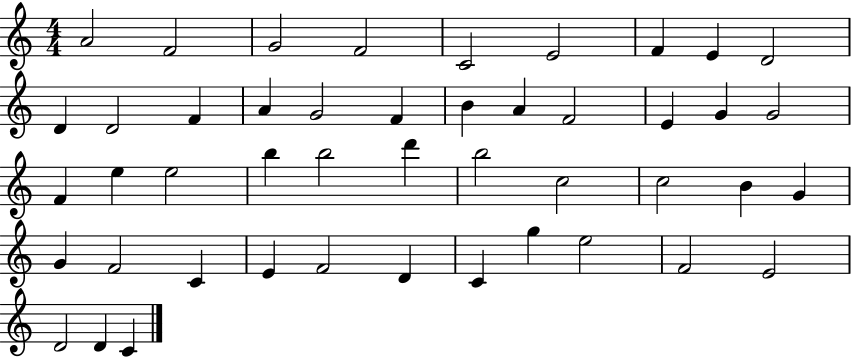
{
  \clef treble
  \numericTimeSignature
  \time 4/4
  \key c \major
  a'2 f'2 | g'2 f'2 | c'2 e'2 | f'4 e'4 d'2 | \break d'4 d'2 f'4 | a'4 g'2 f'4 | b'4 a'4 f'2 | e'4 g'4 g'2 | \break f'4 e''4 e''2 | b''4 b''2 d'''4 | b''2 c''2 | c''2 b'4 g'4 | \break g'4 f'2 c'4 | e'4 f'2 d'4 | c'4 g''4 e''2 | f'2 e'2 | \break d'2 d'4 c'4 | \bar "|."
}